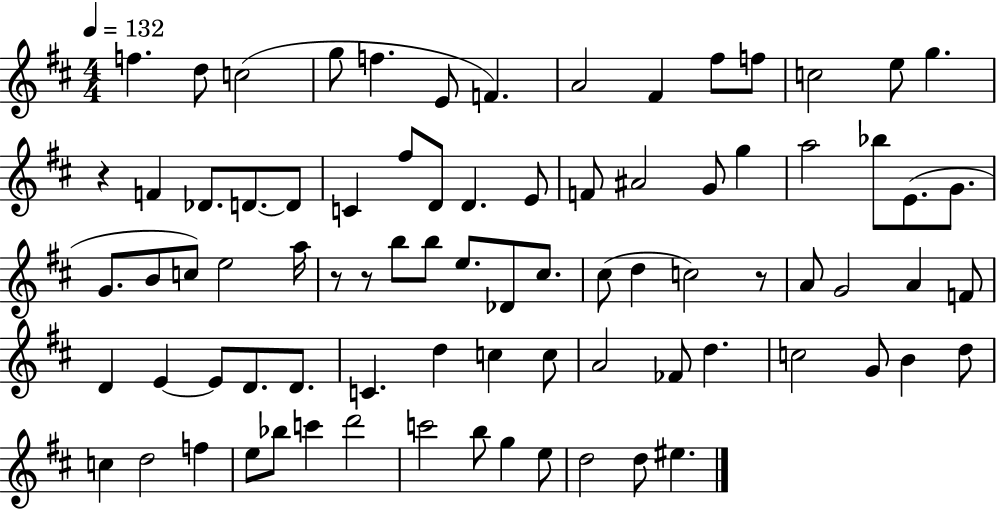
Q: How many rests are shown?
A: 4